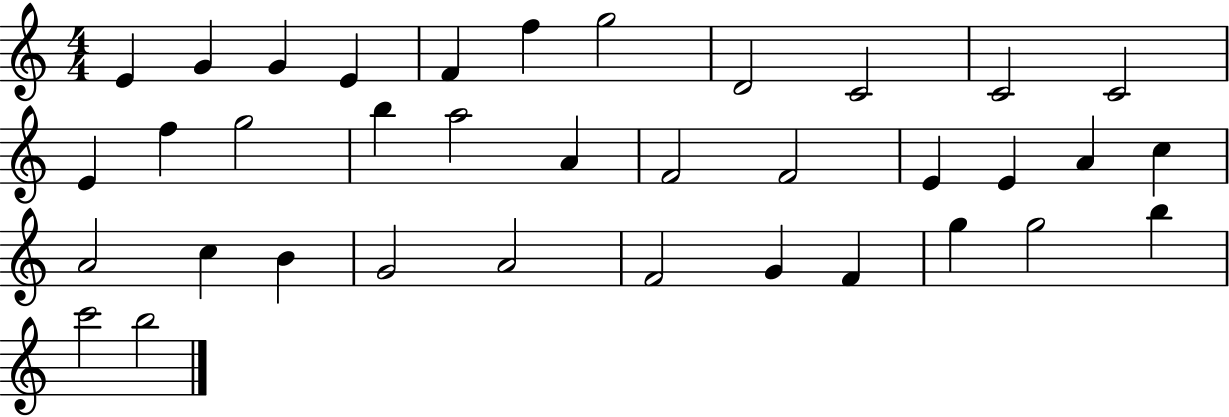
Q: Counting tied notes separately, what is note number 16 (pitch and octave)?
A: A5